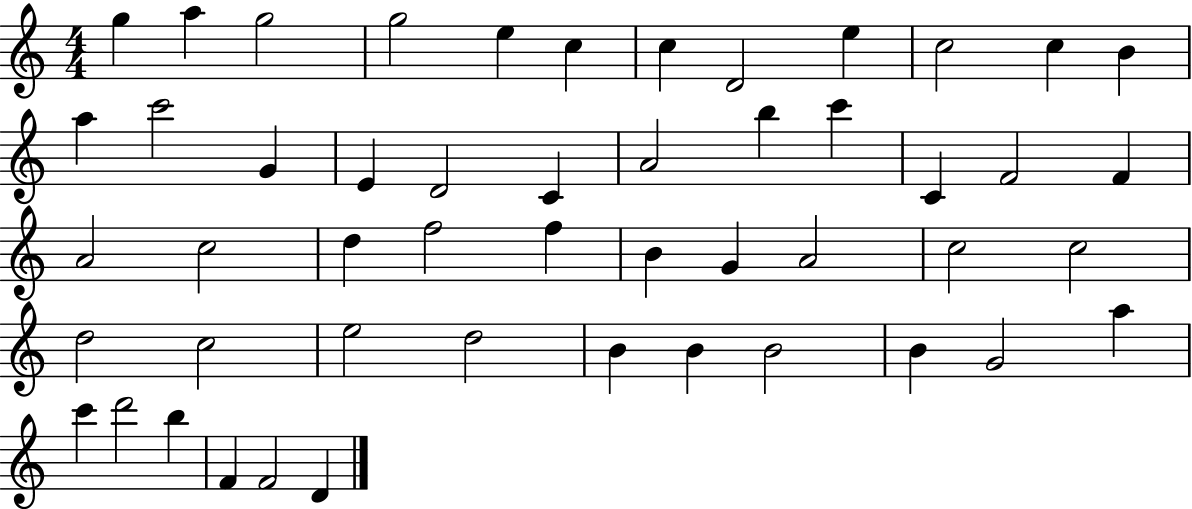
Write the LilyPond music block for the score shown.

{
  \clef treble
  \numericTimeSignature
  \time 4/4
  \key c \major
  g''4 a''4 g''2 | g''2 e''4 c''4 | c''4 d'2 e''4 | c''2 c''4 b'4 | \break a''4 c'''2 g'4 | e'4 d'2 c'4 | a'2 b''4 c'''4 | c'4 f'2 f'4 | \break a'2 c''2 | d''4 f''2 f''4 | b'4 g'4 a'2 | c''2 c''2 | \break d''2 c''2 | e''2 d''2 | b'4 b'4 b'2 | b'4 g'2 a''4 | \break c'''4 d'''2 b''4 | f'4 f'2 d'4 | \bar "|."
}